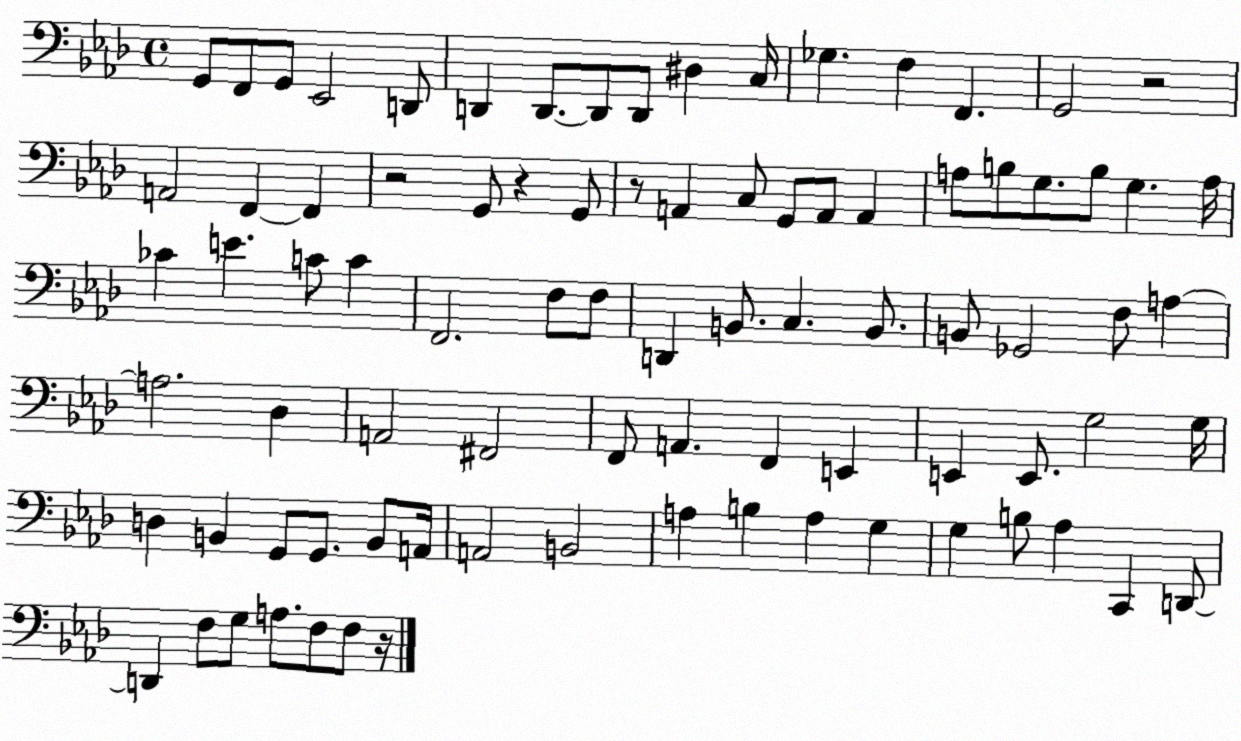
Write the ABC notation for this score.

X:1
T:
M:C
L:1/8
K:Ab clef=bass
G,, F,, G,, E,,4 =D,, | =D,,2 =D,,3/2- =D,, =D,, ^D,2 C,/2 | _G,3 F,2 F,,3 | G,,4 z4 |
=A,,4 F,,2- F,,2 | z4 G,, z2 G,, | z =A,,2 C, G,, =A,, =A,,2 | =A, =B, G,3/2 =B, G,3 =A,/2 |
_C2 =E3 =C =C2 | F,,6 F, F, | =D,,2 =B,,3/2 C,3 =B,,3/2 | =B,, _G,,4 F, =A,2- |
=A,6 D,2 | =A,,4 ^F,,4 | F,, =A,,3 F,,2 =E,,2 | =E,,2 =E,,3/2 G,4 G,/2 |
=D,2 =B,,2 G,, G,,3/2 =B,, =A,,/2 | =A,,4 =B,,4 | =A,2 =B,2 =A,2 G,2 | G,2 =B, A,2 C,,2 =D,,- |
=D,,2 F, G, =A,3/2 F, F, z/2 |]